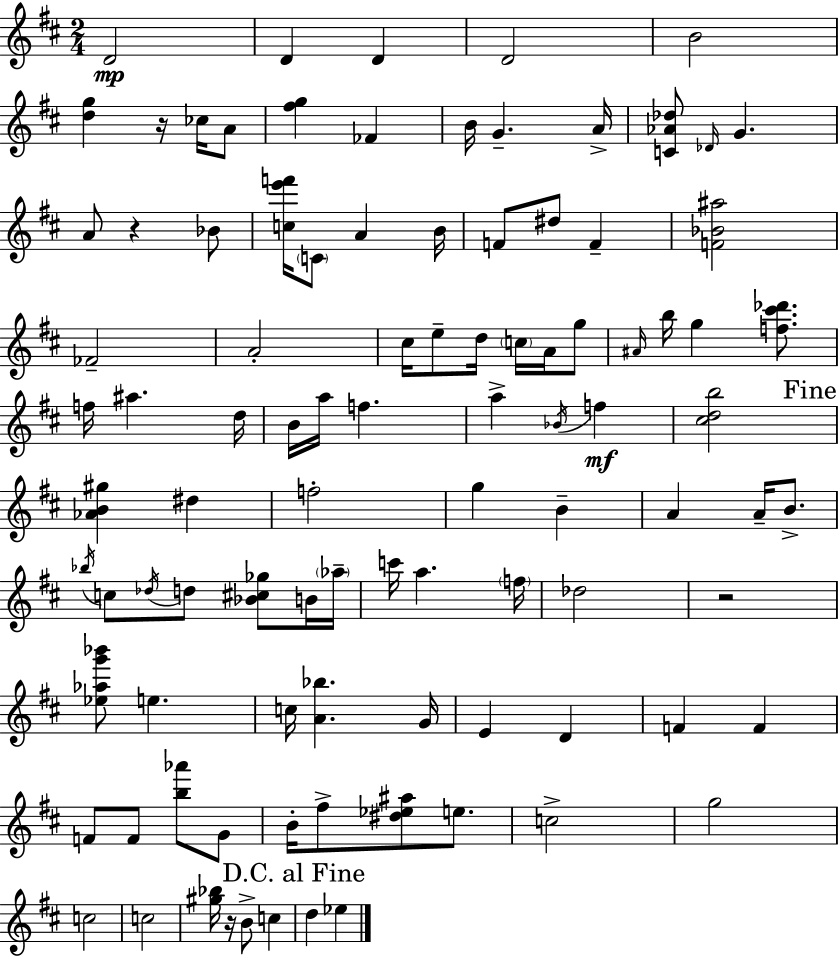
D4/h D4/q D4/q D4/h B4/h [D5,G5]/q R/s Cb5/s A4/e [F#5,G5]/q Fb4/q B4/s G4/q. A4/s [C4,Ab4,Db5]/e {Db4/s} G4/q. A4/e R/q Bb4/e [C5,E6,F6]/s C4/e A4/q B4/s F4/e D#5/e F4/q [F4,Bb4,A#5]/h Fb4/h A4/h C#5/s E5/e D5/s C5/s A4/s G5/e {A#4/s} B5/s G5/q [F5,C#6,Db6]/e. F5/s A#5/q. D5/s B4/s A5/s F5/q. A5/q {Bb4/s} F5/q [C#5,D5,B5]/h [Ab4,B4,G#5]/q D#5/q F5/h G5/q B4/q A4/q A4/s B4/e. {Bb5/s} C5/e {Db5/s} D5/e [Bb4,C#5,Gb5]/e B4/s Ab5/s C6/s A5/q. F5/s Db5/h R/h [Eb5,Ab5,G6,Bb6]/e E5/q. C5/s [A4,Bb5]/q. G4/s E4/q D4/q F4/q F4/q F4/e F4/e [B5,Ab6]/e G4/e B4/s F#5/e [D#5,Eb5,A#5]/e E5/e. C5/h G5/h C5/h C5/h [G#5,Bb5]/s R/s B4/e C5/q D5/q Eb5/q